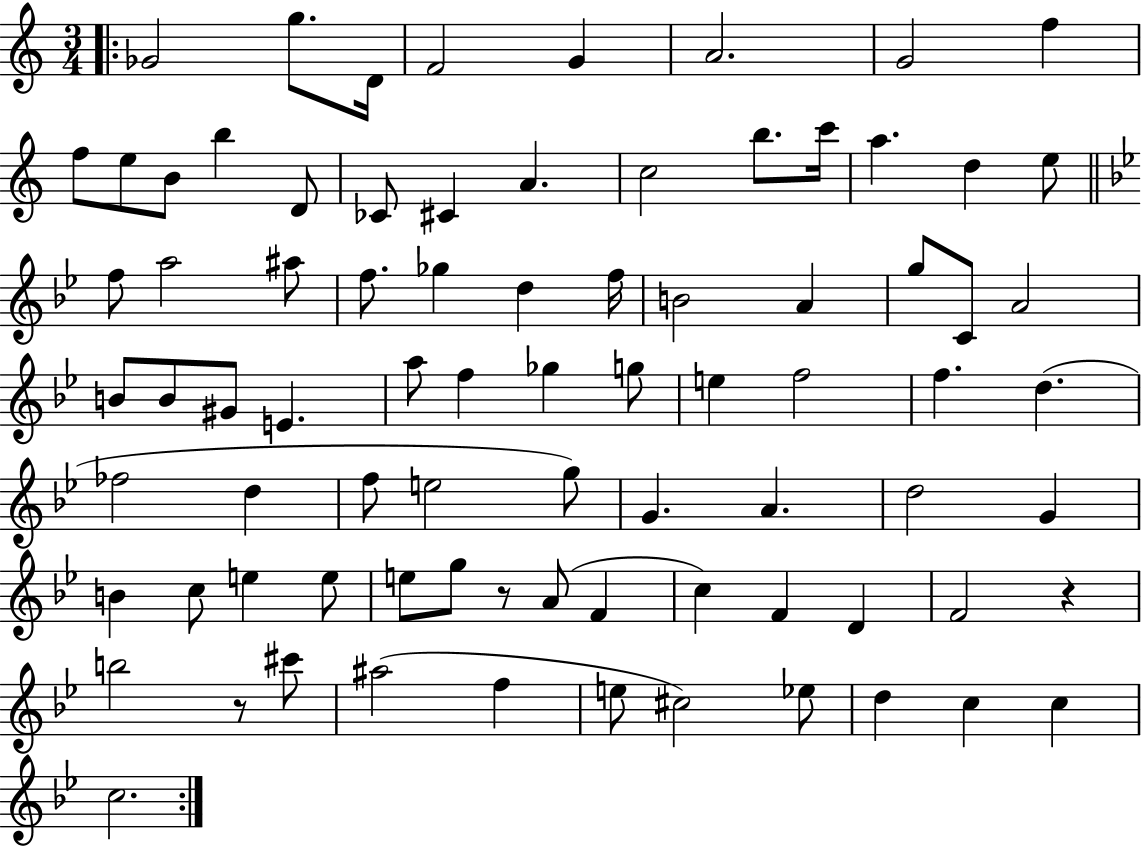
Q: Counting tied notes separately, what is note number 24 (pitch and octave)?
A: A5